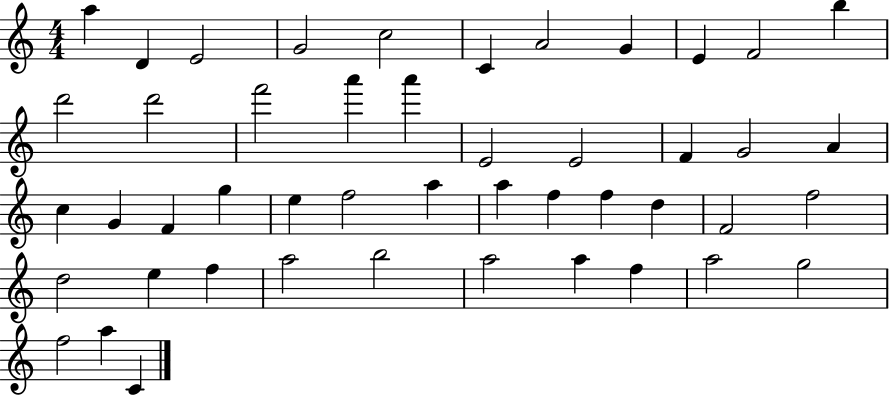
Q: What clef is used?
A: treble